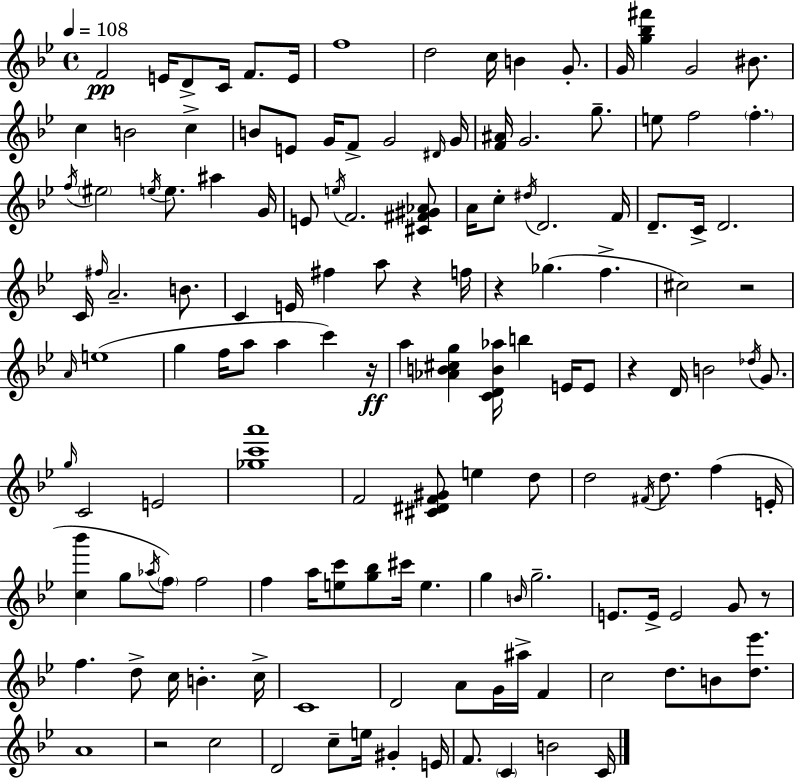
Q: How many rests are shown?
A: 7